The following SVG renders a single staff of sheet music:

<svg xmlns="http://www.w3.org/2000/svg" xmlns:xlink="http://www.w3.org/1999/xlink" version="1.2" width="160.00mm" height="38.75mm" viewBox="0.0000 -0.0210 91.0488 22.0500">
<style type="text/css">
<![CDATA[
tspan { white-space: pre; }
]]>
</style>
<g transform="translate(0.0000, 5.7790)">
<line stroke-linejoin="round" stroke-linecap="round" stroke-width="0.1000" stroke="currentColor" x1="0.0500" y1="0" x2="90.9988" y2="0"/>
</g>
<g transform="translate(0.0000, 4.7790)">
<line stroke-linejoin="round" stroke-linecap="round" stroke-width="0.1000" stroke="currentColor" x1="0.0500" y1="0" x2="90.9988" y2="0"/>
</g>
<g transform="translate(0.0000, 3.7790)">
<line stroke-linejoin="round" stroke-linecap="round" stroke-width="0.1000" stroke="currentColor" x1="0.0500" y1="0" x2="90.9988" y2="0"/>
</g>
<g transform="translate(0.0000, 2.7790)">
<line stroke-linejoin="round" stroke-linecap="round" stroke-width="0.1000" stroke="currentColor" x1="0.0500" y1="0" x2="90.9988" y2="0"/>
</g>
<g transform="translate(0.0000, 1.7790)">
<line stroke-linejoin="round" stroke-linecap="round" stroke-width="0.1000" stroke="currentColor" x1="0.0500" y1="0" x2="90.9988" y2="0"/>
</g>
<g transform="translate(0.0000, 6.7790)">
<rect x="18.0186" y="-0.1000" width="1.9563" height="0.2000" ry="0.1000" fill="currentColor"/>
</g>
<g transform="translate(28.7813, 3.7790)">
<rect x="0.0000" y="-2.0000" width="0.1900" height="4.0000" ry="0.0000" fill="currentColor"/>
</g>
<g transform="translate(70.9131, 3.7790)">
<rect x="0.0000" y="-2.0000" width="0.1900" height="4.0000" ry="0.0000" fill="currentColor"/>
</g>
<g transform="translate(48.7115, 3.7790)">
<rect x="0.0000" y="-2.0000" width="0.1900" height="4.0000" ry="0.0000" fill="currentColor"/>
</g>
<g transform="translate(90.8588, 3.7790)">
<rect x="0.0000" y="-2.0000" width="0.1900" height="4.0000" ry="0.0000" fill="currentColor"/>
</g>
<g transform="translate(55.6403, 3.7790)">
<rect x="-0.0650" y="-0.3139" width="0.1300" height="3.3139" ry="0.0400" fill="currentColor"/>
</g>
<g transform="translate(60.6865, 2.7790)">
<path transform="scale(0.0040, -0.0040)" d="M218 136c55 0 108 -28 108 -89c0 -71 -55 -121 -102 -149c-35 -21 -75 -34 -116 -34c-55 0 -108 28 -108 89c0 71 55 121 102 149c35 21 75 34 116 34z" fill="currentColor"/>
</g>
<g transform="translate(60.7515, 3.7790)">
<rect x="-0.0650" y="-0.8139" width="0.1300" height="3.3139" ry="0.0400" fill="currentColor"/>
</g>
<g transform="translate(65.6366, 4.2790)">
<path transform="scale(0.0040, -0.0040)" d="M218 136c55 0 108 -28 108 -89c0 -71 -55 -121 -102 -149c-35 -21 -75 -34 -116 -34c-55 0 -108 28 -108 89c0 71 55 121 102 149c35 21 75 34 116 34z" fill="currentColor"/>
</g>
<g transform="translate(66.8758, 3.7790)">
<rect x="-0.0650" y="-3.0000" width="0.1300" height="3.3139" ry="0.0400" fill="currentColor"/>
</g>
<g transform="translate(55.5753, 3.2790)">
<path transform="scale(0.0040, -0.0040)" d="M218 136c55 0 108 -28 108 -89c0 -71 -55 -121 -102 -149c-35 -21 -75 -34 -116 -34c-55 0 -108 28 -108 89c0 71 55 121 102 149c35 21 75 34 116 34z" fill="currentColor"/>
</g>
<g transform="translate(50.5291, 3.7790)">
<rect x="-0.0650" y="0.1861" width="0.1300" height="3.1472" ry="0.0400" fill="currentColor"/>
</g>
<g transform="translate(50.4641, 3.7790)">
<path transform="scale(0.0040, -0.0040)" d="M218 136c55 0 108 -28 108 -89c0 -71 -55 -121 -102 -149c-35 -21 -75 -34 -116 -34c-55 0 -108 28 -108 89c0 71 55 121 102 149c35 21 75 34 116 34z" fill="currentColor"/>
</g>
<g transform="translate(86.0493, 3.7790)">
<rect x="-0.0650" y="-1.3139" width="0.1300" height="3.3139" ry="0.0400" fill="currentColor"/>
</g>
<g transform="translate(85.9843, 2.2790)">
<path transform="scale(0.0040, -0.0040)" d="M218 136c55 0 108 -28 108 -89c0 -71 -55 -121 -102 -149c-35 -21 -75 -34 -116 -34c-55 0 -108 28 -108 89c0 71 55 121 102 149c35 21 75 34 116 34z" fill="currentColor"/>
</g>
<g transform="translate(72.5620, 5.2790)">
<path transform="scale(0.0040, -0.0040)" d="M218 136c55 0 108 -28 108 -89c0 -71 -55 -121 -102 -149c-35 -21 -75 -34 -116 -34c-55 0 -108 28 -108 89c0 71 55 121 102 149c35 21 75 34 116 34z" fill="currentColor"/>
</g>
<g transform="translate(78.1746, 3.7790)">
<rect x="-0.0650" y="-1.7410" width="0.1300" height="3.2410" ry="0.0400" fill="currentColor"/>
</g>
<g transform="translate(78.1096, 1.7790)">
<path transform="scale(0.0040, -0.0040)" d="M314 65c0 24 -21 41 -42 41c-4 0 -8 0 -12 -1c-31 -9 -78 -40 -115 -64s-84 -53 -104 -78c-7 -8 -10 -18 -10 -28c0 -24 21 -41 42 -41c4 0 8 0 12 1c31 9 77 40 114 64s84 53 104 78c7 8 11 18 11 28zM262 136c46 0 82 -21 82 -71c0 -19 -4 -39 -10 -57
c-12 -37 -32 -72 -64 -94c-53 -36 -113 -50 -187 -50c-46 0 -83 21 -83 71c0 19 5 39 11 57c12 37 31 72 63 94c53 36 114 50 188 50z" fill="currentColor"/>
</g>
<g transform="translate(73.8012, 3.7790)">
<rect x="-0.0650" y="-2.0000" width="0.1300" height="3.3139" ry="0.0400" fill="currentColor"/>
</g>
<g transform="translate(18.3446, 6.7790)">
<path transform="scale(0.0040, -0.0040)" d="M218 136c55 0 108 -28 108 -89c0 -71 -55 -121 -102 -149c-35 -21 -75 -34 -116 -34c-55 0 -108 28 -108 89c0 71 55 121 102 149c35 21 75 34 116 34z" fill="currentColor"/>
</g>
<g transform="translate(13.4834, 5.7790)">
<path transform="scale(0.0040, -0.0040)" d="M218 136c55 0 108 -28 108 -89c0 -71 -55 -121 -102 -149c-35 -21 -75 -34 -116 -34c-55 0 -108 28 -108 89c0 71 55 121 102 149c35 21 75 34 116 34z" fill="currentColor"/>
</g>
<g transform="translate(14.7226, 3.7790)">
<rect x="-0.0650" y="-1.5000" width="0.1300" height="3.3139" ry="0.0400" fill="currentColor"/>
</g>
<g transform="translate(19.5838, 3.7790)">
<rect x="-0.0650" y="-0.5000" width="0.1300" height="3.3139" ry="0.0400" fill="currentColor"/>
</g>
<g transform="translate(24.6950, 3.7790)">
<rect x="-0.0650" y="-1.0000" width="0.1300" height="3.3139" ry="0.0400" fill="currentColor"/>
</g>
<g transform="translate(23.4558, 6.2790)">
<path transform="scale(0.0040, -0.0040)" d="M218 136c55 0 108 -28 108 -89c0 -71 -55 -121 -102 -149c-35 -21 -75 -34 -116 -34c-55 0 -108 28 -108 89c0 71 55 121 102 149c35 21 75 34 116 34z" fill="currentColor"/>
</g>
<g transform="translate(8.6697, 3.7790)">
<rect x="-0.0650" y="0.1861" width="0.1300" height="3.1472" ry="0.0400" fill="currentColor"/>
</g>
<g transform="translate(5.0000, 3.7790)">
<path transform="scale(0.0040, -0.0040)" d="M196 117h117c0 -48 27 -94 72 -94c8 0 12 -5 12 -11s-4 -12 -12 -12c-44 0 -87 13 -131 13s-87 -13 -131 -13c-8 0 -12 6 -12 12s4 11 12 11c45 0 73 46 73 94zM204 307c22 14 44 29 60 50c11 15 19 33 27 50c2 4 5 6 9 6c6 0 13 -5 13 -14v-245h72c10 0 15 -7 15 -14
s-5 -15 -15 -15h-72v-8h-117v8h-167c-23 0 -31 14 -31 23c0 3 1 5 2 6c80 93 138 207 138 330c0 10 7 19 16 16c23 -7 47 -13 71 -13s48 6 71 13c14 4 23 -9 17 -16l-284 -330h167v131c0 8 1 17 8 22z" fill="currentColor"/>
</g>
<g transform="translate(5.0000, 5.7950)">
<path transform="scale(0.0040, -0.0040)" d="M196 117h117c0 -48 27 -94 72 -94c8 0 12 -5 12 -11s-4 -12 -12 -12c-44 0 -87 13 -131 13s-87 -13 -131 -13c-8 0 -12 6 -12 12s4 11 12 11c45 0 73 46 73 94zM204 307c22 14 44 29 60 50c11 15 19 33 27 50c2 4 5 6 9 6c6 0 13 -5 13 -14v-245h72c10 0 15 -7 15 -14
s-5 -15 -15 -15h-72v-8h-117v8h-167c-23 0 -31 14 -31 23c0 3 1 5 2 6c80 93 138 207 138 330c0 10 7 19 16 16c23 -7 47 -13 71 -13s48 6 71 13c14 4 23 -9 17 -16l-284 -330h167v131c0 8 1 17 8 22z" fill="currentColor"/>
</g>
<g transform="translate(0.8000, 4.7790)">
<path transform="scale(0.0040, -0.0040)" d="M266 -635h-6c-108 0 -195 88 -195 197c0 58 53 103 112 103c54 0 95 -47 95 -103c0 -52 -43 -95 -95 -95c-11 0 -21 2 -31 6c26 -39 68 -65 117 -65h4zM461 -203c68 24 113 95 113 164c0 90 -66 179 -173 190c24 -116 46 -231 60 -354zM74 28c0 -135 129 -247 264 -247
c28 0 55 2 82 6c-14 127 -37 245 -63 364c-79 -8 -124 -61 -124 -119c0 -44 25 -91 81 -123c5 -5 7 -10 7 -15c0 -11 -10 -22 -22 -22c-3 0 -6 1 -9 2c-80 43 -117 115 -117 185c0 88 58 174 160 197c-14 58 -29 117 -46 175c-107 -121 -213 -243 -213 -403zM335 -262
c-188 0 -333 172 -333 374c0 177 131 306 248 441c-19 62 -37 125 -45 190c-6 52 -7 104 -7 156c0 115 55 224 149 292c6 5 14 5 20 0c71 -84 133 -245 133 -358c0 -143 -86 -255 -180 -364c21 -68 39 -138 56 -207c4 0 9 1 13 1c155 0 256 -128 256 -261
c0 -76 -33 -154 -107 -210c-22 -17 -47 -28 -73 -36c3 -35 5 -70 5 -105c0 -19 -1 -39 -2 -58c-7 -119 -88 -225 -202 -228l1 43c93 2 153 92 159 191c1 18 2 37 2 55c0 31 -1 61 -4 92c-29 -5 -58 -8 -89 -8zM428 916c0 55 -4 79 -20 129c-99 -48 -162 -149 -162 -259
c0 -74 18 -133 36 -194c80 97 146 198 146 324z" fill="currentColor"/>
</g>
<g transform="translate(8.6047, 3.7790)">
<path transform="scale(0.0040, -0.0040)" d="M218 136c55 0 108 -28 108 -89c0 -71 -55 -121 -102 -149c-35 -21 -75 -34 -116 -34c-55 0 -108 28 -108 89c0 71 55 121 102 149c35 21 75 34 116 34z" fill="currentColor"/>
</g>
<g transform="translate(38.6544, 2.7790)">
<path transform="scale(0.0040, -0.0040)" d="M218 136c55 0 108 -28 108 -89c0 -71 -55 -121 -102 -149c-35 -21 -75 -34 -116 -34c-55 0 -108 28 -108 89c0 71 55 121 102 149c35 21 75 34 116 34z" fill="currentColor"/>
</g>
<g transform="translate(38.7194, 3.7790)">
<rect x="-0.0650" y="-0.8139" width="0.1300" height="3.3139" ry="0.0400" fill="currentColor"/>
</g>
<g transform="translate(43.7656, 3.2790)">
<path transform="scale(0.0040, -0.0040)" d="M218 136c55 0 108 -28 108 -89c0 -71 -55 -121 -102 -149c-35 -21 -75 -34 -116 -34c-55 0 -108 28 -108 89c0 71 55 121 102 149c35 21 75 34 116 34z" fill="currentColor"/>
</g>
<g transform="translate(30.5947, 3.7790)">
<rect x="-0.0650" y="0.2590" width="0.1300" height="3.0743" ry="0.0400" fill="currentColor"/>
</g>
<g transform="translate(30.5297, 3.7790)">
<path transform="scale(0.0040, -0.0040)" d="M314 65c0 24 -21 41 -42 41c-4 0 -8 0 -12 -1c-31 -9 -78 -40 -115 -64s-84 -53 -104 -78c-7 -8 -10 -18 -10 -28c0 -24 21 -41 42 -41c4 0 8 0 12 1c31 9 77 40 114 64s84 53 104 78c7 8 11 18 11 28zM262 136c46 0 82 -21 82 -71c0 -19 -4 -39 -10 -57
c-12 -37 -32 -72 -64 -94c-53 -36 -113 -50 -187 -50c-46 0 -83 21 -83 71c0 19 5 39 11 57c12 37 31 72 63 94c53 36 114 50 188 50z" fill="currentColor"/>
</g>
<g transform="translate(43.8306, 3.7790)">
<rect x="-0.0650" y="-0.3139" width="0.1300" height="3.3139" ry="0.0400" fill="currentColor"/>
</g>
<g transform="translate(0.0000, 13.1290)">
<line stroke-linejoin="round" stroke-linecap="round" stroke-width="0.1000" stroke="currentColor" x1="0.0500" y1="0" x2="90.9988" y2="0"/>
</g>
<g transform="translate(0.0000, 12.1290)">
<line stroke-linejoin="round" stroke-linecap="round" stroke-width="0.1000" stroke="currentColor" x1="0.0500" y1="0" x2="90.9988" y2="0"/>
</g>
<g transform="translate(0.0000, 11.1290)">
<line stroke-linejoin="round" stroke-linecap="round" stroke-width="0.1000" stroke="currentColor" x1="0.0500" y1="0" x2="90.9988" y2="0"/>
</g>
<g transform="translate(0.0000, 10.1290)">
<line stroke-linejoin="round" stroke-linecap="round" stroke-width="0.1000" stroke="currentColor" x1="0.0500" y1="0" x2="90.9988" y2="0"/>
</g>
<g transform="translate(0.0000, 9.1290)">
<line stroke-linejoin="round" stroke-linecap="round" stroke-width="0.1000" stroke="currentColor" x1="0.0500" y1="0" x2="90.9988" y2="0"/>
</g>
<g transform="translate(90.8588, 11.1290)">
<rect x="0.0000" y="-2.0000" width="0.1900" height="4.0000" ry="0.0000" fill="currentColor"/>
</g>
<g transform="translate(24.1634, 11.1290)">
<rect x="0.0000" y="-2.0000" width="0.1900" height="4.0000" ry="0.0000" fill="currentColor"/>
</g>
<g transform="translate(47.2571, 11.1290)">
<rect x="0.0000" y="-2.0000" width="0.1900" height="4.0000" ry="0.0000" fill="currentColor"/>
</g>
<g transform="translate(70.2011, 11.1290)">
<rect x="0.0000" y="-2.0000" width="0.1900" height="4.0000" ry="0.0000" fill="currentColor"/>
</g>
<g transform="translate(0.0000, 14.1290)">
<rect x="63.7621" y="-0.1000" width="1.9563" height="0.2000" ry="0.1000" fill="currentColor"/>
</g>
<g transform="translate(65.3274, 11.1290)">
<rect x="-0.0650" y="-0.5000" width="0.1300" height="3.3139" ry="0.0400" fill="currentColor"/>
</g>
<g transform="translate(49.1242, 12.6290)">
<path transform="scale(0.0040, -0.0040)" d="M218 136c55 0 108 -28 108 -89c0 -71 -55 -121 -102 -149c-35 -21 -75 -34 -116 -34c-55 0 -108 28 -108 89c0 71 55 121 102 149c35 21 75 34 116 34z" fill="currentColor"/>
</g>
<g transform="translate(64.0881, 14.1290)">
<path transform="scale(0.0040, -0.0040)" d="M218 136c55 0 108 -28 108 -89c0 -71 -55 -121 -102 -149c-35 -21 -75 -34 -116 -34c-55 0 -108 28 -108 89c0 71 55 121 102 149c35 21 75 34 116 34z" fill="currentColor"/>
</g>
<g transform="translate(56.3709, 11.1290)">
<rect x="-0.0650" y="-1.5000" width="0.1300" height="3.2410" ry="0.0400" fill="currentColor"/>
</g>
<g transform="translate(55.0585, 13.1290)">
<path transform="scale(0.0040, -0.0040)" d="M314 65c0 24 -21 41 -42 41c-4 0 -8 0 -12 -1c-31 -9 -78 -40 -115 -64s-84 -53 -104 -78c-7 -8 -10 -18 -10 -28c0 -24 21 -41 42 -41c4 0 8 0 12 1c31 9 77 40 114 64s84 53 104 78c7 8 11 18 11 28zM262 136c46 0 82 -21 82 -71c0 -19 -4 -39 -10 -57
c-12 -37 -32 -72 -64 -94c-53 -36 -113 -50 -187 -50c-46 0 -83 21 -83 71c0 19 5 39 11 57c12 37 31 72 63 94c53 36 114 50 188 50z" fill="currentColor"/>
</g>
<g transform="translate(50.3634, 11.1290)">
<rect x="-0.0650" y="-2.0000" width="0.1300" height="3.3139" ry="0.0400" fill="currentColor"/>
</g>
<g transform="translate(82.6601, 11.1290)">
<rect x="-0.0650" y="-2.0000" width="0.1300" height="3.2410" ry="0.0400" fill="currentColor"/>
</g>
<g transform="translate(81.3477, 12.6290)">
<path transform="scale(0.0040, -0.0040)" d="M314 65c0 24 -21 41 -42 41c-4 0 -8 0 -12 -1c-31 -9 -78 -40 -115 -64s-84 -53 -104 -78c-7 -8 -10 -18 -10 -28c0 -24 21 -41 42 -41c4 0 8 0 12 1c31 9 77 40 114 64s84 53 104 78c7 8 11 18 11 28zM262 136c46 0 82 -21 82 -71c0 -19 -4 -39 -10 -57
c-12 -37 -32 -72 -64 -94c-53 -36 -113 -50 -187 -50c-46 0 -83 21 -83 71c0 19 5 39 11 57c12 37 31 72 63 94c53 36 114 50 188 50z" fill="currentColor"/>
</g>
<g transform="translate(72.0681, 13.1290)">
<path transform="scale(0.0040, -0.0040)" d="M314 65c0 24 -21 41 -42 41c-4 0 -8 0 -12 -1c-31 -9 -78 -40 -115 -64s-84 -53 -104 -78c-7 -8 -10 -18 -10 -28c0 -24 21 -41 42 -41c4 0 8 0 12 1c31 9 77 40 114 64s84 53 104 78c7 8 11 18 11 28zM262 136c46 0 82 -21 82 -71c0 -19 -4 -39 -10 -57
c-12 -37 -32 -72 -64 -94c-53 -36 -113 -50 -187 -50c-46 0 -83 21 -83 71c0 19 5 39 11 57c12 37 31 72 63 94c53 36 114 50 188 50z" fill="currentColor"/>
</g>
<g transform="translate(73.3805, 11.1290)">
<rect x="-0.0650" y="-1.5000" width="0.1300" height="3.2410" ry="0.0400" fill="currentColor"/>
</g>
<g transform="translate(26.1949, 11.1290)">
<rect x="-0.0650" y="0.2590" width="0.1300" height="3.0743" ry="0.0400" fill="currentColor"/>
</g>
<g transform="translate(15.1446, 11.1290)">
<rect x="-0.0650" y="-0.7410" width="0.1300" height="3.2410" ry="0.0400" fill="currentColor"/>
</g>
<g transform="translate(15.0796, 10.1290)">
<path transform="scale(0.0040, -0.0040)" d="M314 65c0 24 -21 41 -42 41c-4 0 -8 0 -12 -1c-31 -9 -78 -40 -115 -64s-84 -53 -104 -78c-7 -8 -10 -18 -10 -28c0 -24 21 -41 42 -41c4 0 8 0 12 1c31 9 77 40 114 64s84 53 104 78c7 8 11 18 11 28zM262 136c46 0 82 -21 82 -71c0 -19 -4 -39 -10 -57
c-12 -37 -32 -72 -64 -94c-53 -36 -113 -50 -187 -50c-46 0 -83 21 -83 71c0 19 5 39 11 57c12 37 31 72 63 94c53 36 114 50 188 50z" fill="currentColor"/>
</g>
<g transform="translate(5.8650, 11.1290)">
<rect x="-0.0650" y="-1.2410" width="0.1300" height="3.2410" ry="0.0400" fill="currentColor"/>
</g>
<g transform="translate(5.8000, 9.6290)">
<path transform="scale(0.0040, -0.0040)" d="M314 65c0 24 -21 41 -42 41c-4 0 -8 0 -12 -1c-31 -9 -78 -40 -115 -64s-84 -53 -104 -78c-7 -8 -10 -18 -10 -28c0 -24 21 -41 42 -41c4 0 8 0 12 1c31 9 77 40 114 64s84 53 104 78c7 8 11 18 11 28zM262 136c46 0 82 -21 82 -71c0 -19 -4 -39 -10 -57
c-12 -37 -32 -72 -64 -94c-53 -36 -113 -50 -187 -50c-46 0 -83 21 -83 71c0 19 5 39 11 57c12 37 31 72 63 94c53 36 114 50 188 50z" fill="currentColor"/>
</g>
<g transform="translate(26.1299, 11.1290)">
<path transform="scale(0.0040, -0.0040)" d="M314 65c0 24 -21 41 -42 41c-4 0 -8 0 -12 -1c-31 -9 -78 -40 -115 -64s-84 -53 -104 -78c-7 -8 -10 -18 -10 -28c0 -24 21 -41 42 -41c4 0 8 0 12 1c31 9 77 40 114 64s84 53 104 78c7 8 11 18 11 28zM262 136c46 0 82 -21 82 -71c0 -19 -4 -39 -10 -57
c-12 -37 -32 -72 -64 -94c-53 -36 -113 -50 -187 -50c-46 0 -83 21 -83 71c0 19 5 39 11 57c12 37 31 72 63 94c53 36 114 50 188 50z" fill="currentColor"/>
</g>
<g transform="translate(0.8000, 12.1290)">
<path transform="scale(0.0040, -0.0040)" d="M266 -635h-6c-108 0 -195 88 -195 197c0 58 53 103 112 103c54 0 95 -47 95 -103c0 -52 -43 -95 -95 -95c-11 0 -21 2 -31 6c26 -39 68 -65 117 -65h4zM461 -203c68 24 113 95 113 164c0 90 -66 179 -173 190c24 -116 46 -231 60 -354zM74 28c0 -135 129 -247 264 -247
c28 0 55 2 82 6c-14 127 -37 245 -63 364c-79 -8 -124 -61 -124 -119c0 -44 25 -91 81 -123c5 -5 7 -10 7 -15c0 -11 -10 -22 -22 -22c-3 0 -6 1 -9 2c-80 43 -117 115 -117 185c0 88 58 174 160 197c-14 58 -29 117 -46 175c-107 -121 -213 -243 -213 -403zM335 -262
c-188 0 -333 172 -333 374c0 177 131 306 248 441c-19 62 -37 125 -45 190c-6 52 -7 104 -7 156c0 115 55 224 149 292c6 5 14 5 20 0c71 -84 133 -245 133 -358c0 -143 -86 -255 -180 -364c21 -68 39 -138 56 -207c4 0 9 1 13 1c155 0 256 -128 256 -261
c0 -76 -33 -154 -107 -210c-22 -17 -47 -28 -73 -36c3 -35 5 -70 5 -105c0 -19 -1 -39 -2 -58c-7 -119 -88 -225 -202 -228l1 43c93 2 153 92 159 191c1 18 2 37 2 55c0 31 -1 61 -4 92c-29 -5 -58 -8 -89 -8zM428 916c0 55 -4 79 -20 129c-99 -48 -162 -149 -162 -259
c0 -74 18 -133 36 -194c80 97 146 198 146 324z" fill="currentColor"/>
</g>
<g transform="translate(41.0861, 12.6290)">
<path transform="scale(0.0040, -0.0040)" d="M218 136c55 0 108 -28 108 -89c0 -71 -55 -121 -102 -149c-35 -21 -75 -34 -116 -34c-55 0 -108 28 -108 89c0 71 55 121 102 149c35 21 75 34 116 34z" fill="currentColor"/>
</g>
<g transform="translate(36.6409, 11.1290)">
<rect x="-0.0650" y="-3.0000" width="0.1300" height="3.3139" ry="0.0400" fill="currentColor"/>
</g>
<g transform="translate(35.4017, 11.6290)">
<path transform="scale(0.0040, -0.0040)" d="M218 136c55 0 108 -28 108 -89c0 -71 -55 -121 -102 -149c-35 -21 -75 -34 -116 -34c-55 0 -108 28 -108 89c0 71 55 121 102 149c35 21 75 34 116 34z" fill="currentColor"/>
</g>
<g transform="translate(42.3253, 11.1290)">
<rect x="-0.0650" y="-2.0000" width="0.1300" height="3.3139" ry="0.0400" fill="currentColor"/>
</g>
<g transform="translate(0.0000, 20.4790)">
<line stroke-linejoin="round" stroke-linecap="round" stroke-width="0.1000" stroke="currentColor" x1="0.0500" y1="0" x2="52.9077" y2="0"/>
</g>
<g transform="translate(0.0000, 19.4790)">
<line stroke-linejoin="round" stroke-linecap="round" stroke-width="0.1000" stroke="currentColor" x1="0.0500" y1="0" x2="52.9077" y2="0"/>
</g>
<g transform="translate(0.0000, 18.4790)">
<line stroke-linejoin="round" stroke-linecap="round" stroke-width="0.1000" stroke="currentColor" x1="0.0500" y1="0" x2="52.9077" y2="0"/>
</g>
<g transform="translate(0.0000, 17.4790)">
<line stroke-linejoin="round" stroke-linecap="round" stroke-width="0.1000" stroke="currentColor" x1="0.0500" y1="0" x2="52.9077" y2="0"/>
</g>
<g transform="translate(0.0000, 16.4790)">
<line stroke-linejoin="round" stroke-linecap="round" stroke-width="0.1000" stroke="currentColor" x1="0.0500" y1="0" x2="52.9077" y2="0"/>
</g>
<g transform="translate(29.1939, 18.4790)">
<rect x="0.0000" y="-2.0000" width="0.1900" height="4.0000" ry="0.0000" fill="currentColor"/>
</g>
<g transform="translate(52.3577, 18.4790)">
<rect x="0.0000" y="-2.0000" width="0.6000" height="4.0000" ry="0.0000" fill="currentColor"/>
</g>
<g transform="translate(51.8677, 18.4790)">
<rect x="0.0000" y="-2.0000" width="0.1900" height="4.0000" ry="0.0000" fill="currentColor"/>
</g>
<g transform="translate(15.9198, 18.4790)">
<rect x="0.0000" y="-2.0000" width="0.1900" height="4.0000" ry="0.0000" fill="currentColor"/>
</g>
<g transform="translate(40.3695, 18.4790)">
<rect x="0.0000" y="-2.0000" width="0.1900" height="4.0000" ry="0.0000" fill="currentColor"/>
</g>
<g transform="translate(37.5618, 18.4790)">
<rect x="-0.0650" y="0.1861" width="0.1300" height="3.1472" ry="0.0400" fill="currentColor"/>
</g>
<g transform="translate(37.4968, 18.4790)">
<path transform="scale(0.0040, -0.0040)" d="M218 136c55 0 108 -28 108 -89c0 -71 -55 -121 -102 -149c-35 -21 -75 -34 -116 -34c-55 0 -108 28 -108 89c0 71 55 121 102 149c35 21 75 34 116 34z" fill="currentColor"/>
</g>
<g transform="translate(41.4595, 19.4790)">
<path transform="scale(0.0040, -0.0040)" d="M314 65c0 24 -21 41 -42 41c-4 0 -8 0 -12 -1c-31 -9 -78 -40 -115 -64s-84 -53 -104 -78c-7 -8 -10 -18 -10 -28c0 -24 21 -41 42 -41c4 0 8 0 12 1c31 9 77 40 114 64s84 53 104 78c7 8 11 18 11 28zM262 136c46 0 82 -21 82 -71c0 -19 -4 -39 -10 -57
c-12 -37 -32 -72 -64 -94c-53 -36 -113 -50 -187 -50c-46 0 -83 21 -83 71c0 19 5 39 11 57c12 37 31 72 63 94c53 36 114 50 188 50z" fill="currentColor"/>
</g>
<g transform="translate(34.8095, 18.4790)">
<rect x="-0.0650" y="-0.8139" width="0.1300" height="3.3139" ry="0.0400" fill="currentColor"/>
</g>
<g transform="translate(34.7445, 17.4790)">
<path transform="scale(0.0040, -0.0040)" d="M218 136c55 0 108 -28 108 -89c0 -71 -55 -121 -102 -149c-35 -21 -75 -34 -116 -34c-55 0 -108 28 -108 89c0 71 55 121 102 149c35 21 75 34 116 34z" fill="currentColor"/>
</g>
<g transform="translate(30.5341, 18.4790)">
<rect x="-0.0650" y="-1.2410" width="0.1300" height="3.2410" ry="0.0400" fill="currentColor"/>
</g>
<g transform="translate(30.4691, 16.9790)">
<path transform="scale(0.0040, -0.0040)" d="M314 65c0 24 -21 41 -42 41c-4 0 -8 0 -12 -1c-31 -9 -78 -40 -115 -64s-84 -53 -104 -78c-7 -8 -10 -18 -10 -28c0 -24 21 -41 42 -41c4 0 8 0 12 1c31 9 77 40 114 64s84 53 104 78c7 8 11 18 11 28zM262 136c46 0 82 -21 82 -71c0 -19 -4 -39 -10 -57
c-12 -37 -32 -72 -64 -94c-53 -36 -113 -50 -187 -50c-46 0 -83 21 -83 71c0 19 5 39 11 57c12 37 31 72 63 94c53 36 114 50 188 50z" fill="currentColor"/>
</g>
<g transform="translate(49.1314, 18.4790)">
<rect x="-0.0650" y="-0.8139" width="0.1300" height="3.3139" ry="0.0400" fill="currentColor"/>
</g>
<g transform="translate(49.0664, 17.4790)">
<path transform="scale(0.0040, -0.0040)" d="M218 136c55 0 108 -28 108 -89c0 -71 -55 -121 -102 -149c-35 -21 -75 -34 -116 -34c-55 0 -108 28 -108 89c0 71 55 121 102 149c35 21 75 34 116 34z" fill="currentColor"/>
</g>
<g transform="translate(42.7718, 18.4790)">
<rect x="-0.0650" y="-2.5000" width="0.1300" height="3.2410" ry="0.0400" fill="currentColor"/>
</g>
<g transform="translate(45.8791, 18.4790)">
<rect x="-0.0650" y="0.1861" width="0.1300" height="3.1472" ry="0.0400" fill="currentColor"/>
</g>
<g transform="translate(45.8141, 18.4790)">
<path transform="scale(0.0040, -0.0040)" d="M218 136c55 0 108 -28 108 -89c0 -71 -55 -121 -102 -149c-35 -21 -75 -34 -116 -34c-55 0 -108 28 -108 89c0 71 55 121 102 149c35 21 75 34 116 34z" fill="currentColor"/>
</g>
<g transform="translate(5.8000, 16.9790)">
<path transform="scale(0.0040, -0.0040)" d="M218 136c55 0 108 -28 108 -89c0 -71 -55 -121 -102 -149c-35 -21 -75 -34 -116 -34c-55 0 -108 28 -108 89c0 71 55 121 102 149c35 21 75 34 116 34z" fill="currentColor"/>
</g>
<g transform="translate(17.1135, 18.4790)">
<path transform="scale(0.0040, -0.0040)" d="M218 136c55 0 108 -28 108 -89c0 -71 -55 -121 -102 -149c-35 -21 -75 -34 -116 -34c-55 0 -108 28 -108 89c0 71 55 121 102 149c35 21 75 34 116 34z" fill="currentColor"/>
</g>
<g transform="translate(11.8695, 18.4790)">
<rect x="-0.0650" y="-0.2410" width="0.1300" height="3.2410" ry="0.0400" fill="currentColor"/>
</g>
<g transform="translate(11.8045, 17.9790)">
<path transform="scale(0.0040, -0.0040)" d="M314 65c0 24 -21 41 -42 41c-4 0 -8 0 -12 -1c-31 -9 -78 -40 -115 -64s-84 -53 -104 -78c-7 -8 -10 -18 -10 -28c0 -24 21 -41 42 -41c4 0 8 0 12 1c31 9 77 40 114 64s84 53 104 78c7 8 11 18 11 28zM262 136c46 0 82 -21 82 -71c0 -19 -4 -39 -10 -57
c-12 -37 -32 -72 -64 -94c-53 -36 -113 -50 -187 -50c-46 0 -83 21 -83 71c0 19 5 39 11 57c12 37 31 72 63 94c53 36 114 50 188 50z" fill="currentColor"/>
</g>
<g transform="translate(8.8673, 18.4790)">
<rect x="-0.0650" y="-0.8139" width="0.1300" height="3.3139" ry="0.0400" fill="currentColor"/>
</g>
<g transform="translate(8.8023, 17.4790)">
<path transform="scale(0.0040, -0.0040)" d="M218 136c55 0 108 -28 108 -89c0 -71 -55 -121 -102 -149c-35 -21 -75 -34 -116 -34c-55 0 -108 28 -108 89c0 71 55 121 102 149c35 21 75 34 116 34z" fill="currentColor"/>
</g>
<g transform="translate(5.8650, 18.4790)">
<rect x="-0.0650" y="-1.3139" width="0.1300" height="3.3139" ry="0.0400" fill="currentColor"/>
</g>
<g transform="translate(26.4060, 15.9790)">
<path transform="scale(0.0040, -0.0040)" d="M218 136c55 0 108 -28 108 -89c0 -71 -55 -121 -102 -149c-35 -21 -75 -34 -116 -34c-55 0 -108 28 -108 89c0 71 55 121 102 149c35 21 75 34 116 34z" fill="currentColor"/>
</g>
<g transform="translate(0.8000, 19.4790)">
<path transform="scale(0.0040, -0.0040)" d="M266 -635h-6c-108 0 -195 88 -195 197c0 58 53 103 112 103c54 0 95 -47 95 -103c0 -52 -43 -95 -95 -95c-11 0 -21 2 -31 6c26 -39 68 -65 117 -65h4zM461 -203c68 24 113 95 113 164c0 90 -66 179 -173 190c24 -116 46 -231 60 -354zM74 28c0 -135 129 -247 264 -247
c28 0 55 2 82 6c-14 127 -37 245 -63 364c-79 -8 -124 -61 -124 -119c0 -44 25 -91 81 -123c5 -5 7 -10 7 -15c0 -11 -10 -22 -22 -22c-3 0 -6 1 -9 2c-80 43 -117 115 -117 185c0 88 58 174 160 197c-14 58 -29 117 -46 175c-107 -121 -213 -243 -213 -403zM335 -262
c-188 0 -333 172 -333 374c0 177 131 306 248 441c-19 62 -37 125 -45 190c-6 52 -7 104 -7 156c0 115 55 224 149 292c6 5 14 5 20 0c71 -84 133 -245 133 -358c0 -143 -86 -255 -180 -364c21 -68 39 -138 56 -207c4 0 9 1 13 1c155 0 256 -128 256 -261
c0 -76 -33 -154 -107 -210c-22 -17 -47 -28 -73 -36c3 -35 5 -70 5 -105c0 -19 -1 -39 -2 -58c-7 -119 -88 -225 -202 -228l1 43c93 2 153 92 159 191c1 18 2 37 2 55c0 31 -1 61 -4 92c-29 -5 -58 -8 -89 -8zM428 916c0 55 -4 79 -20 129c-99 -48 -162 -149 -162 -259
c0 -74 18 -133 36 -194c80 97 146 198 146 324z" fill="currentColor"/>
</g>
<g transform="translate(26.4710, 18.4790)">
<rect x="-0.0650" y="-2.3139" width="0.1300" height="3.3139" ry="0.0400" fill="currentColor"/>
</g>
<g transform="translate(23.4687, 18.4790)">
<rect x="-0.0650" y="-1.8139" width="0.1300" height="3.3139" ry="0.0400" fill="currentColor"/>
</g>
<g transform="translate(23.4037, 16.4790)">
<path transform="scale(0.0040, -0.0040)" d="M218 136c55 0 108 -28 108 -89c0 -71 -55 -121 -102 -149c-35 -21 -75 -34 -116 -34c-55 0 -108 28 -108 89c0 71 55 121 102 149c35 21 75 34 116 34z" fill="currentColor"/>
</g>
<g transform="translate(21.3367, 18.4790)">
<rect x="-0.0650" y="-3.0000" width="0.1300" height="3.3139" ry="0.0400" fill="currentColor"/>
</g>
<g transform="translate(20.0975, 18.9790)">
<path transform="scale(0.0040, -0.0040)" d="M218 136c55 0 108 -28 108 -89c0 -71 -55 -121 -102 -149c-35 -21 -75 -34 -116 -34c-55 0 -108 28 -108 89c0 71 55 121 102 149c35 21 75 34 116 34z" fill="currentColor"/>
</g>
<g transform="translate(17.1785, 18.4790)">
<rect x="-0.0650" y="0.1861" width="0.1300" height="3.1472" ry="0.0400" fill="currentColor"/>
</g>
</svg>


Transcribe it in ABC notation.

X:1
T:
M:4/4
L:1/8
K:C
B2 E2 C2 D2 | B4 d2 c2 | B2 c2 d2 A2 | F2 f4 e2 |
e4 d4 | B4 A2 F2 | F2 E4 C2 | E4 F4 |
e2 d2 c4 | B2 A2 f2 g2 | e4 d2 B2 | G4 B2 d2 |]